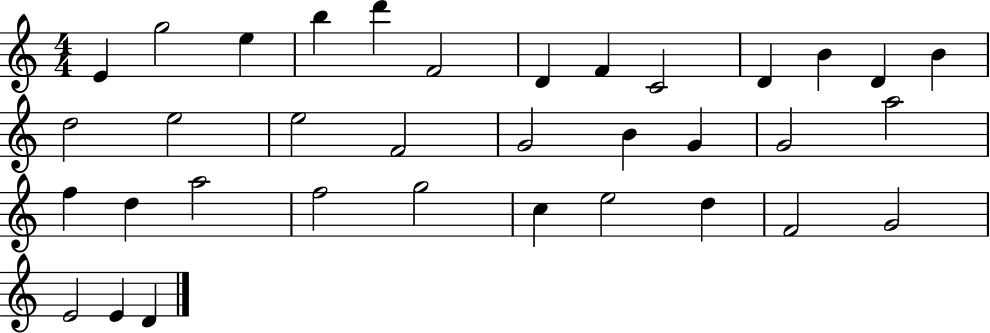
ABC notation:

X:1
T:
M:4/4
L:1/8
K:C
E2 g4 e2 | b2 d'2 F4 | D2 F2 C4 | D2 B2 D2 B2 |
d4 e4 | e4 F4 | G4 B2 G2 | G4 a4 |
f2 d2 a4 | f4 g4 | c2 e4 d2 | F4 G4 |
E4 E2 D2 |]